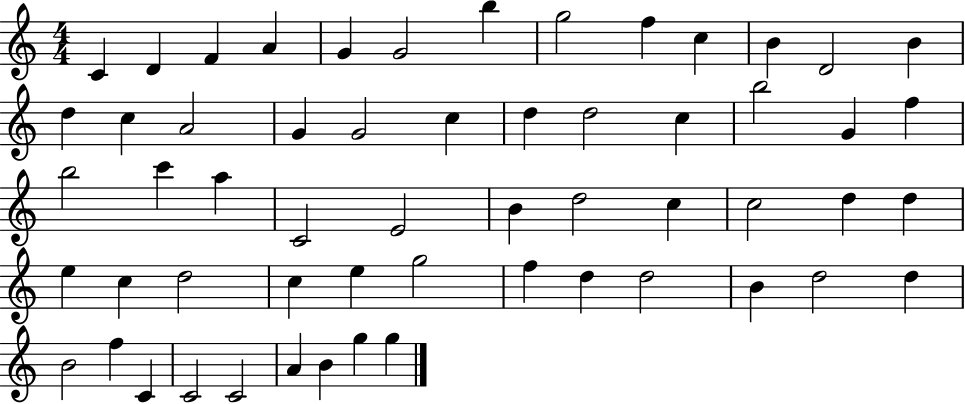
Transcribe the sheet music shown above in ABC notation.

X:1
T:
M:4/4
L:1/8
K:C
C2 D2 F2 A2 | G2 G4 b2 | g4 f2 c2 | B2 D4 B2 |
d2 c2 A4 | G2 G4 c2 | d2 d4 c2 | b4 G2 f2 |
b4 c'2 a2 | C4 E4 | B2 d4 c2 | c4 d2 d2 |
e2 c2 d4 | c2 e2 g4 | f2 d2 d4 | B2 d4 d2 |
B4 f2 C2 | C4 C4 | A2 B2 g2 g2 |]